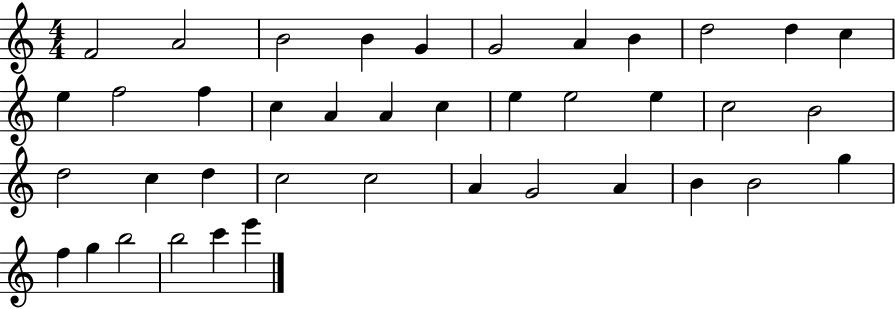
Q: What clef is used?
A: treble